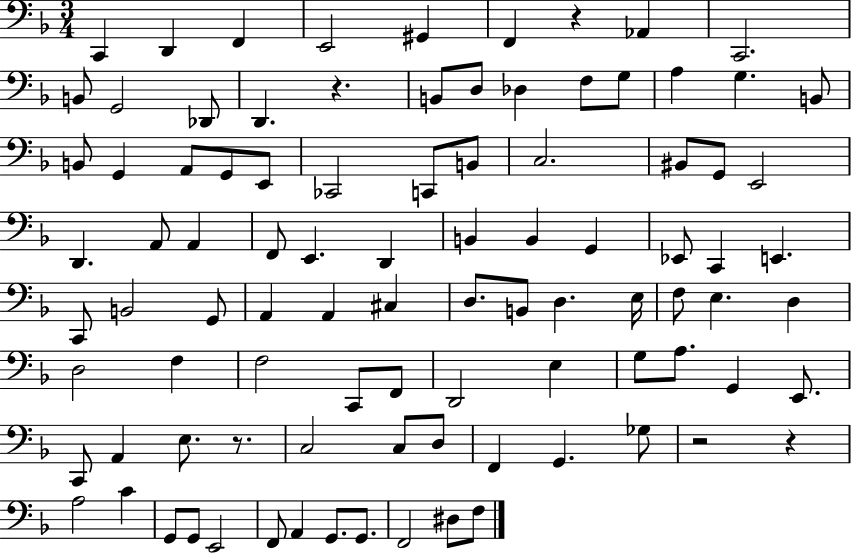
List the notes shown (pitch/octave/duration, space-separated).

C2/q D2/q F2/q E2/h G#2/q F2/q R/q Ab2/q C2/h. B2/e G2/h Db2/e D2/q. R/q. B2/e D3/e Db3/q F3/e G3/e A3/q G3/q. B2/e B2/e G2/q A2/e G2/e E2/e Cb2/h C2/e B2/e C3/h. B#2/e G2/e E2/h D2/q. A2/e A2/q F2/e E2/q. D2/q B2/q B2/q G2/q Eb2/e C2/q E2/q. C2/e B2/h G2/e A2/q A2/q C#3/q D3/e. B2/e D3/q. E3/s F3/e E3/q. D3/q D3/h F3/q F3/h C2/e F2/e D2/h E3/q G3/e A3/e. G2/q E2/e. C2/e A2/q E3/e. R/e. C3/h C3/e D3/e F2/q G2/q. Gb3/e R/h R/q A3/h C4/q G2/e G2/e E2/h F2/e A2/q G2/e. G2/e. F2/h D#3/e F3/e